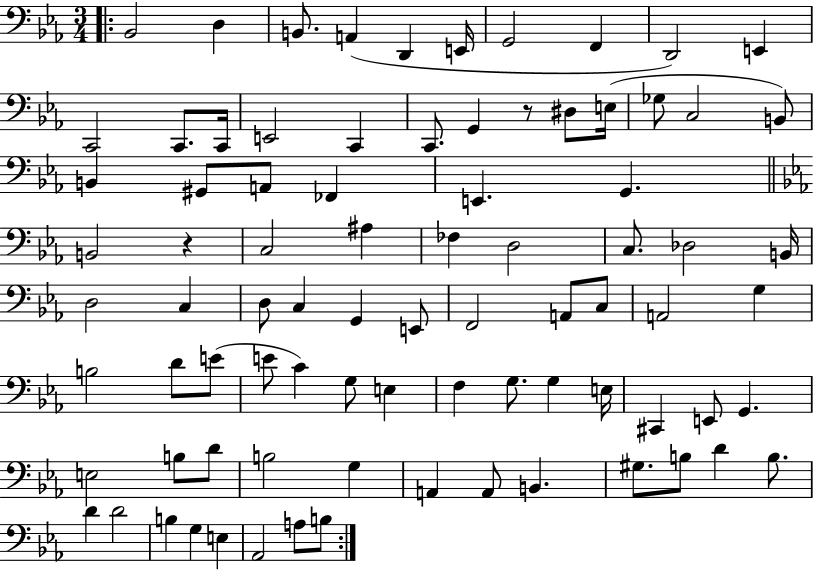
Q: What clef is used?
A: bass